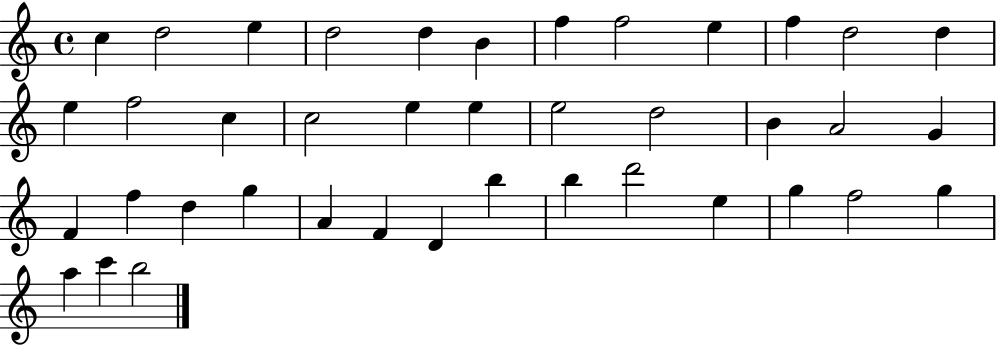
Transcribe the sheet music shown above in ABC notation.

X:1
T:
M:C
L:1/8
K:C
c2 d4 e2 | d4 d2 B2 | f2 f4 e2 | f2 d4 d2 |
e2 f4 c2 | c4 e2 e2 | e4 d4 | B2 A4 G2 |
F2 f2 d2 g2 | A2 F2 D2 b2 | b2 d'4 e2 | g2 f4 g2 |
a2 c'2 b4 |]